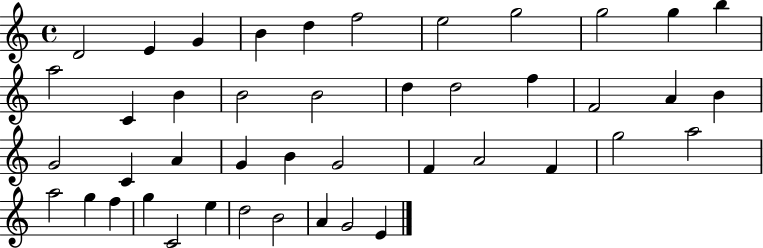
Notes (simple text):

D4/h E4/q G4/q B4/q D5/q F5/h E5/h G5/h G5/h G5/q B5/q A5/h C4/q B4/q B4/h B4/h D5/q D5/h F5/q F4/h A4/q B4/q G4/h C4/q A4/q G4/q B4/q G4/h F4/q A4/h F4/q G5/h A5/h A5/h G5/q F5/q G5/q C4/h E5/q D5/h B4/h A4/q G4/h E4/q